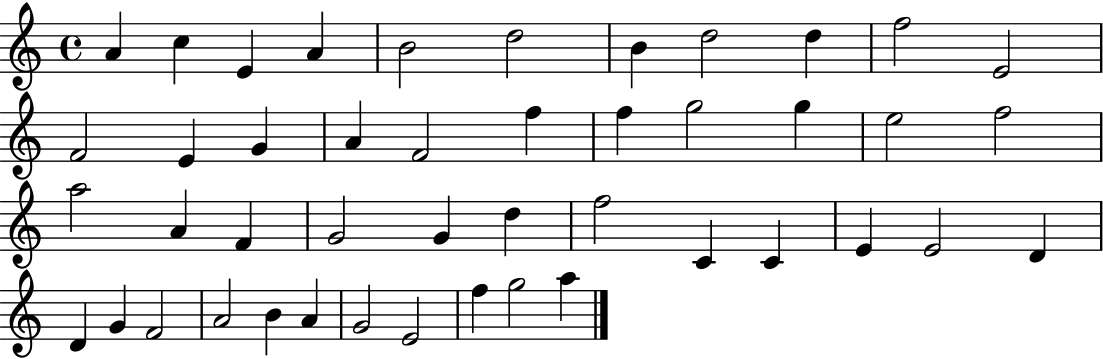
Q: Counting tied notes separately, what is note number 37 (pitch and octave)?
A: F4